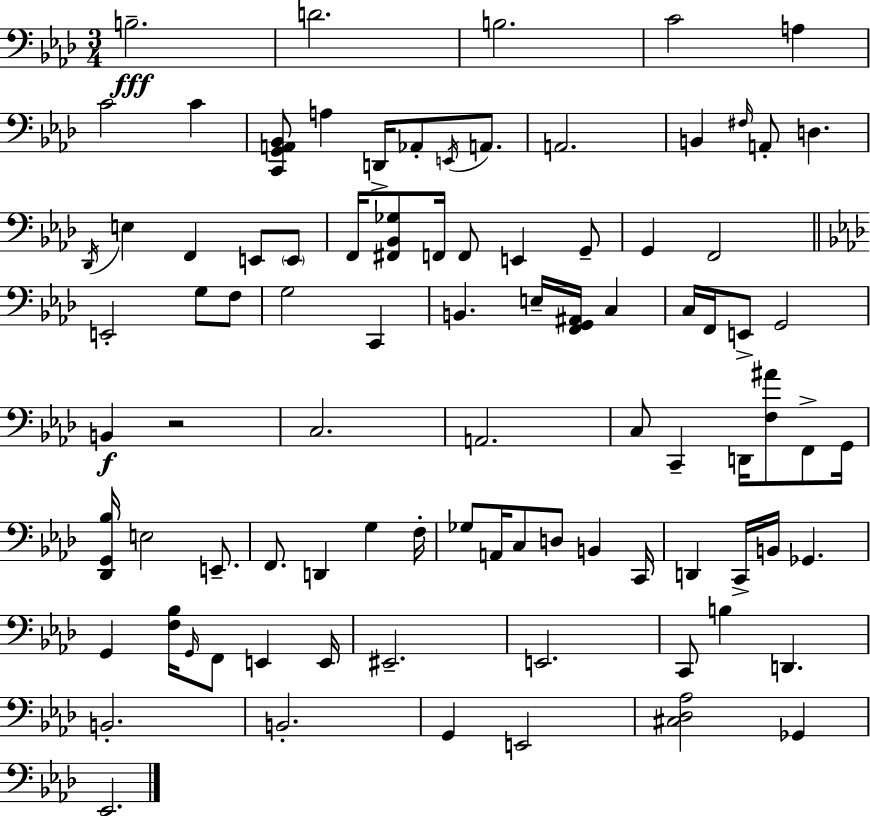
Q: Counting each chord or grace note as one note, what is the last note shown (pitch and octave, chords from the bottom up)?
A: Eb2